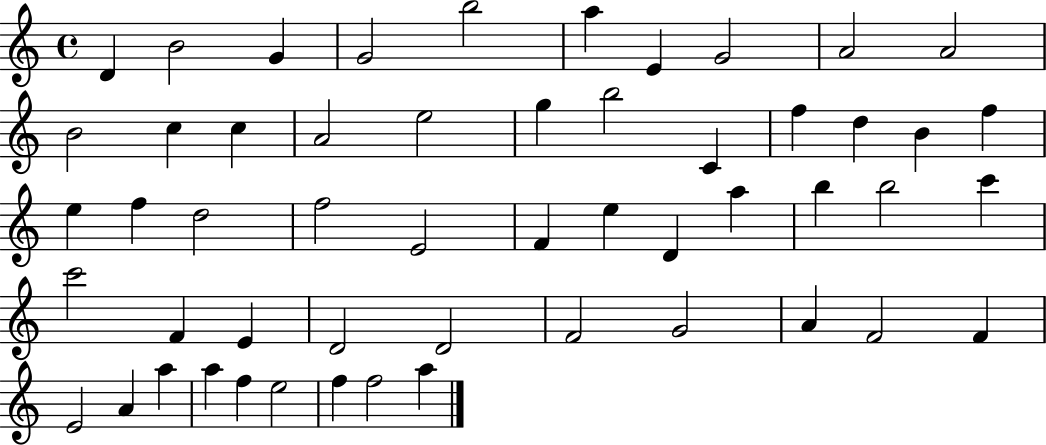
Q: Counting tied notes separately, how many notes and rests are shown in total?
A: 53